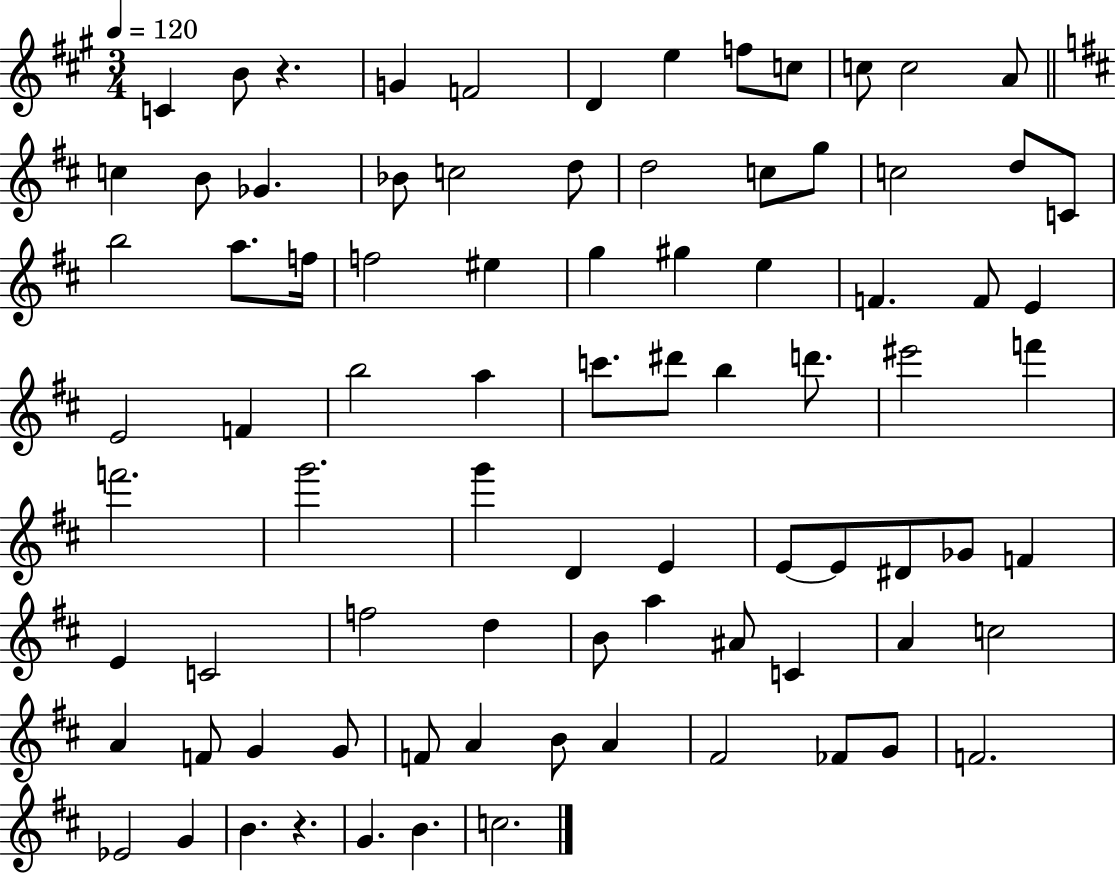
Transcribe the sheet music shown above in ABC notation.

X:1
T:
M:3/4
L:1/8
Q:1/4=120
K:A
=C2 B z3 | =G2 =F4 | D2 e2 =f =c | =c =c4 A ||
K:D
=c2 B _G3 | _B =c4 d | d4 =c g | =c4 d =C |
b4 a3/2 =f/2 | =f4 ^e2 | g2 ^g2 e2 | =F3 =F E2 |
E4 =F2 | b4 a2 | =c'3/2 ^d' b2 =d'3/2 | ^e'4 =f'2 |
=f'6 | g'6 | g'2 D2 E2 | E- E ^D _G =F2 |
E2 =C4 | =f4 d2 | B a2 ^A =C2 | A2 =c4 |
A2 =F G2 G | =F A2 B A2 | F4 _F G | =F6 |
_E4 G2 | B3 z3 | G3 B3 | =c6 |]